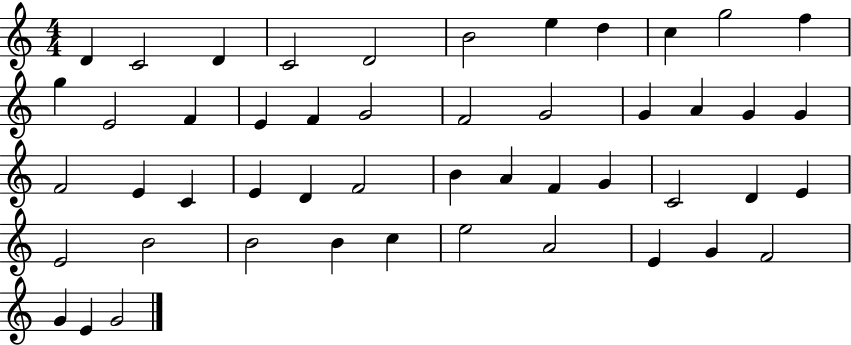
{
  \clef treble
  \numericTimeSignature
  \time 4/4
  \key c \major
  d'4 c'2 d'4 | c'2 d'2 | b'2 e''4 d''4 | c''4 g''2 f''4 | \break g''4 e'2 f'4 | e'4 f'4 g'2 | f'2 g'2 | g'4 a'4 g'4 g'4 | \break f'2 e'4 c'4 | e'4 d'4 f'2 | b'4 a'4 f'4 g'4 | c'2 d'4 e'4 | \break e'2 b'2 | b'2 b'4 c''4 | e''2 a'2 | e'4 g'4 f'2 | \break g'4 e'4 g'2 | \bar "|."
}